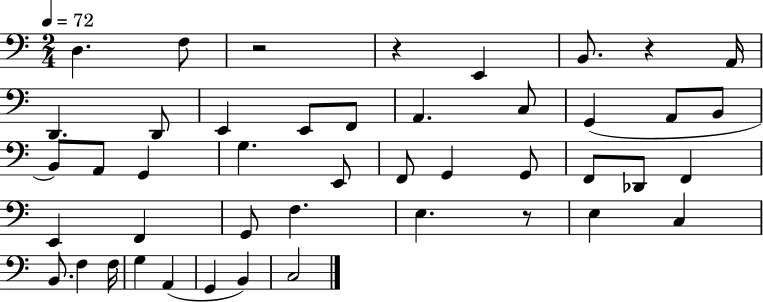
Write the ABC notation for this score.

X:1
T:
M:2/4
L:1/8
Q:1/4=72
K:C clef=bass
D,3 F, | z4 | z2 E,,2 | B,,3/2 z2 A,,/2 |
D,,3 D,, | E,,2 E,, F,, | A,,3 C, | (G,,2 A,, B,, |
B,,) A,, G,,2 | G,3 E,, | F,, G,,2 G,, | F,, _D,, F,,2 |
E,,2 F,,2 | G,, F,3 | E,3 z | E,2 C,2 |
B,,3/2 F,2 F,/2 | G,2 (A,,2 | G,,2 B,,2) | C,4 |]